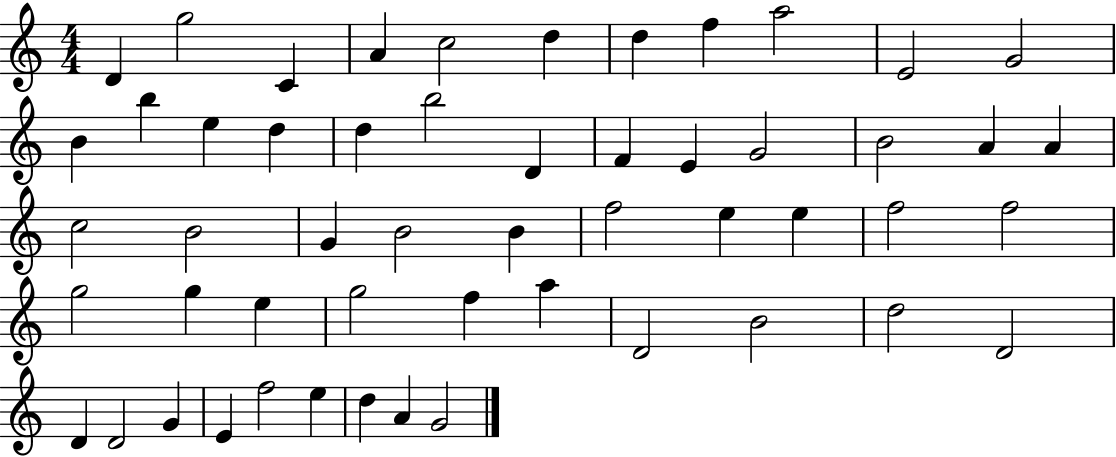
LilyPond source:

{
  \clef treble
  \numericTimeSignature
  \time 4/4
  \key c \major
  d'4 g''2 c'4 | a'4 c''2 d''4 | d''4 f''4 a''2 | e'2 g'2 | \break b'4 b''4 e''4 d''4 | d''4 b''2 d'4 | f'4 e'4 g'2 | b'2 a'4 a'4 | \break c''2 b'2 | g'4 b'2 b'4 | f''2 e''4 e''4 | f''2 f''2 | \break g''2 g''4 e''4 | g''2 f''4 a''4 | d'2 b'2 | d''2 d'2 | \break d'4 d'2 g'4 | e'4 f''2 e''4 | d''4 a'4 g'2 | \bar "|."
}